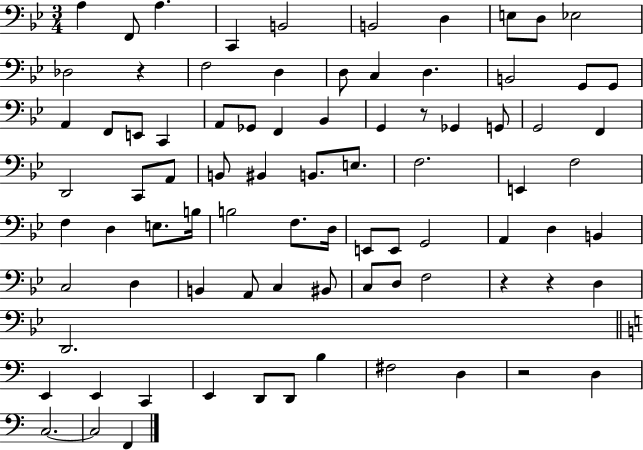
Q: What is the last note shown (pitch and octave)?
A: F2